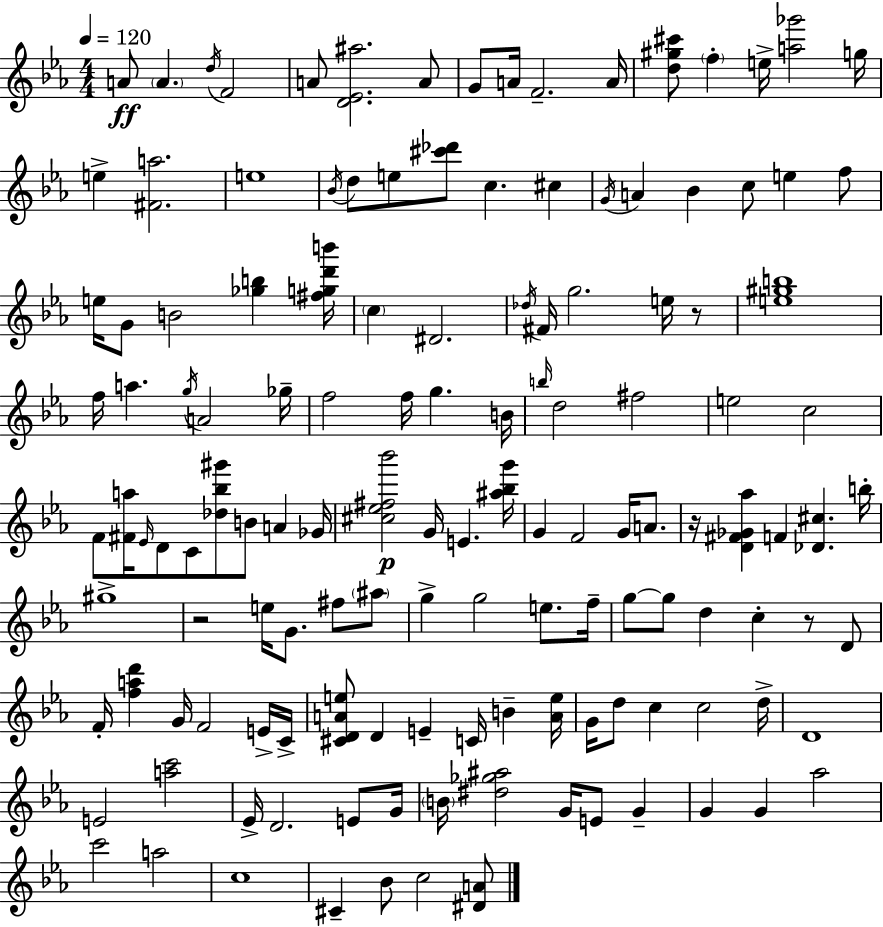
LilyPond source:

{
  \clef treble
  \numericTimeSignature
  \time 4/4
  \key ees \major
  \tempo 4 = 120
  a'8\ff \parenthesize a'4. \acciaccatura { d''16 } f'2 | a'8 <d' ees' ais''>2. a'8 | g'8 a'16 f'2.-- a'16 | <d'' gis'' cis'''>8 \parenthesize f''4-. e''16-> <a'' ges'''>2 g''16 | \break e''4-> <fis' a''>2. | e''1 | \acciaccatura { bes'16 } d''8 e''8 <cis''' des'''>8 c''4. cis''4 | \acciaccatura { g'16 } a'4 bes'4 c''8 e''4 f''8 | \break e''16 g'8 b'2 <ges'' b''>4 <fis'' g'' d''' b'''>16 | \parenthesize c''4 dis'2. | \acciaccatura { des''16 } fis'16 g''2. e''16 r8 | <e'' gis'' b''>1 | \break f''16 a''4. \acciaccatura { g''16 } a'2 ges''16-- | f''2 f''16 g''4. b'16 | \grace { b''16 } d''2 fis''2 | e''2 c''2 | \break f'8 <fis' a''>16 \grace { ees'16 } d'8 c'8 <des'' bes'' gis'''>8 b'8 a'4 ges'16 | <cis'' ees'' fis'' bes'''>2\p g'16 e'4. <ais'' bes'' g'''>16 | g'4 f'2 g'16 a'8. | r16 <d' fis' ges' aes''>4 f'4 <des' cis''>4. b''16-. | \break gis''1-> | r2 e''16 g'8. fis''8 \parenthesize ais''8 | g''4-> g''2 e''8. f''16-- | g''8~ g''8 d''4 c''4-. r8 d'8 | \break f'16-. <f'' a'' d'''>4 g'16 f'2 e'16-> c'16-> | <cis' d' a' e''>8 d'4 e'4-- c'16 b'4-- <a' e''>16 | g'16 d''8 c''4 c''2 d''16-> | d'1 | \break e'2 <a'' c'''>2 | ees'16-> d'2. e'8 g'16 | \parenthesize b'16 <dis'' ges'' ais''>2 g'16 e'8 g'4-- | g'4 g'4 aes''2 | \break c'''2 a''2 | c''1 | cis'4-- bes'8 c''2 <dis' a'>8 | \bar "|."
}